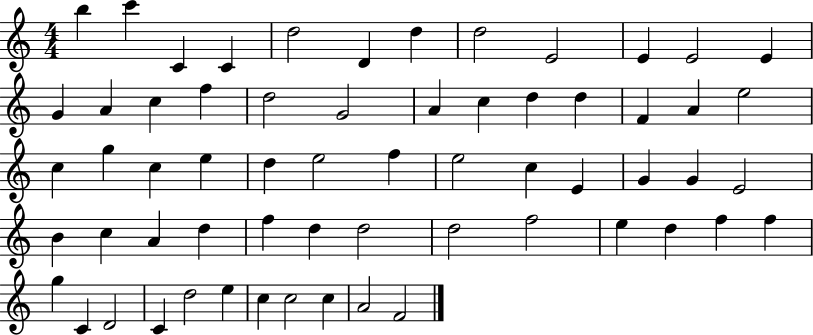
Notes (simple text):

B5/q C6/q C4/q C4/q D5/h D4/q D5/q D5/h E4/h E4/q E4/h E4/q G4/q A4/q C5/q F5/q D5/h G4/h A4/q C5/q D5/q D5/q F4/q A4/q E5/h C5/q G5/q C5/q E5/q D5/q E5/h F5/q E5/h C5/q E4/q G4/q G4/q E4/h B4/q C5/q A4/q D5/q F5/q D5/q D5/h D5/h F5/h E5/q D5/q F5/q F5/q G5/q C4/q D4/h C4/q D5/h E5/q C5/q C5/h C5/q A4/h F4/h